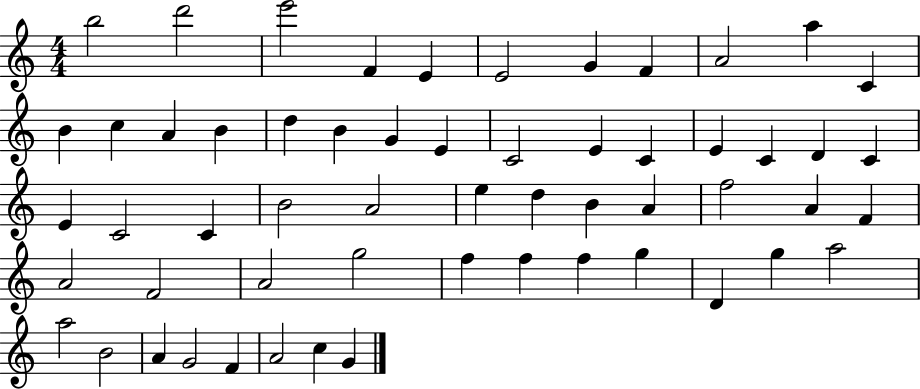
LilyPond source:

{
  \clef treble
  \numericTimeSignature
  \time 4/4
  \key c \major
  b''2 d'''2 | e'''2 f'4 e'4 | e'2 g'4 f'4 | a'2 a''4 c'4 | \break b'4 c''4 a'4 b'4 | d''4 b'4 g'4 e'4 | c'2 e'4 c'4 | e'4 c'4 d'4 c'4 | \break e'4 c'2 c'4 | b'2 a'2 | e''4 d''4 b'4 a'4 | f''2 a'4 f'4 | \break a'2 f'2 | a'2 g''2 | f''4 f''4 f''4 g''4 | d'4 g''4 a''2 | \break a''2 b'2 | a'4 g'2 f'4 | a'2 c''4 g'4 | \bar "|."
}